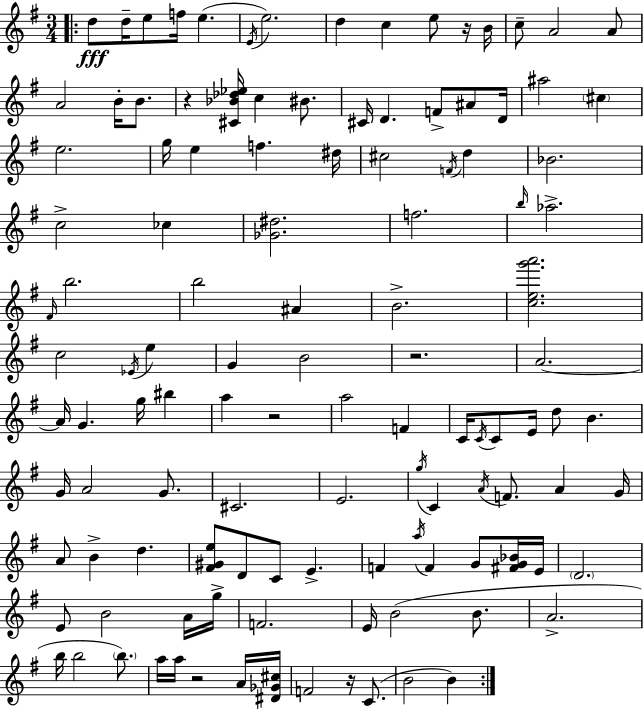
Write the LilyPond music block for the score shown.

{
  \clef treble
  \numericTimeSignature
  \time 3/4
  \key e \minor
  \repeat volta 2 { \bar ".|:" d''8\fff d''16-- e''8 f''16 e''4.( | \acciaccatura { e'16 } e''2.) | d''4 c''4 e''8 r16 b'16 | c''8-- a'2 a'8 | \break a'2 b'16-. b'8. | r4 <cis' bes' des'' ees''>16 c''4 bis'8. | cis'16 d'4. f'8-> ais'8 d'16 | ais''2 \parenthesize cis''4 | \break e''2. | g''16 e''4 f''4. dis''16 | cis''2 \acciaccatura { f'16 } d''4 | bes'2. | \break c''2-> ces''4 | <ges' dis''>2. | f''2. | \grace { b''16 } aes''2.-> | \break \grace { fis'16 } b''2. | b''2 ais'4 | b'2.-> | <c'' e'' g''' a'''>2. | \break c''2 \acciaccatura { ees'16 } e''4 | g'4 b'2 | r2. | a'2.~ | \break a'16 g'4. g''16 bis''4 | a''4 r2 | a''2 f'4 | c'16 \acciaccatura { c'16 } c'8 e'16 d''8 b'4. | \break g'16 a'2 g'8. | cis'2. | e'2. | \acciaccatura { g''16 } c'4 \acciaccatura { a'16 } f'8. a'4 g'16 | \break a'8 b'4-> d''4. | <fis' gis' e''>8 d'8 c'8 e'4.-> | f'4 \acciaccatura { a''16 } f'4 g'8 <fis' g' bes'>16 e'16 | \parenthesize d'2. | \break e'8 b'2 a'16 g''16-> | f'2. | e'16 b'2( b'8. | a'2.-> | \break b''16 b''2 \parenthesize b''8.) | a''16 a''16 r2 a'16 <dis' ges' cis''>16 | f'2 r16 c'8.( | b'2 b'4) | \break }
}